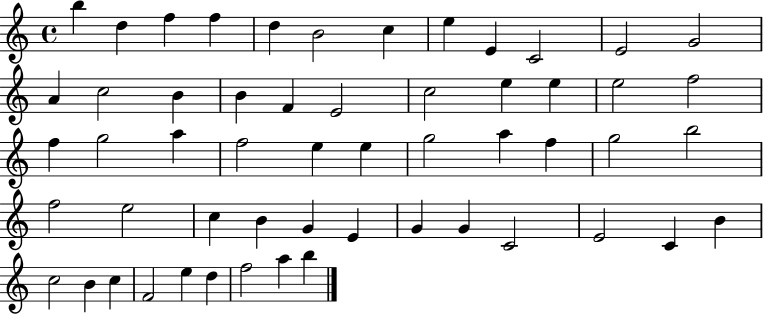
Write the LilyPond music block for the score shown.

{
  \clef treble
  \time 4/4
  \defaultTimeSignature
  \key c \major
  b''4 d''4 f''4 f''4 | d''4 b'2 c''4 | e''4 e'4 c'2 | e'2 g'2 | \break a'4 c''2 b'4 | b'4 f'4 e'2 | c''2 e''4 e''4 | e''2 f''2 | \break f''4 g''2 a''4 | f''2 e''4 e''4 | g''2 a''4 f''4 | g''2 b''2 | \break f''2 e''2 | c''4 b'4 g'4 e'4 | g'4 g'4 c'2 | e'2 c'4 b'4 | \break c''2 b'4 c''4 | f'2 e''4 d''4 | f''2 a''4 b''4 | \bar "|."
}